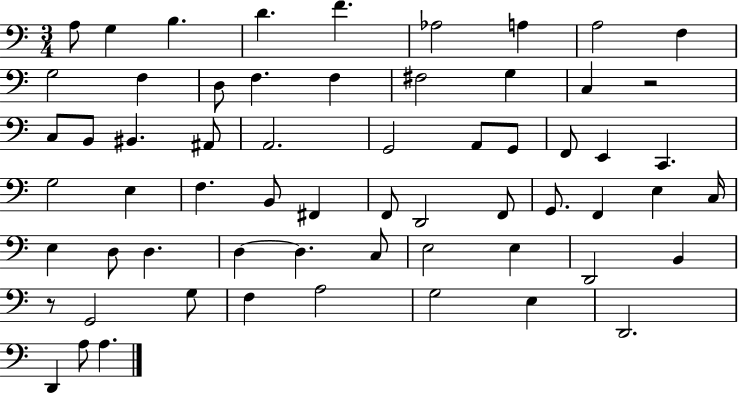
{
  \clef bass
  \numericTimeSignature
  \time 3/4
  \key c \major
  a8 g4 b4. | d'4. f'4. | aes2 a4 | a2 f4 | \break g2 f4 | d8 f4. f4 | fis2 g4 | c4 r2 | \break c8 b,8 bis,4. ais,8 | a,2. | g,2 a,8 g,8 | f,8 e,4 c,4. | \break g2 e4 | f4. b,8 fis,4 | f,8 d,2 f,8 | g,8. f,4 e4 c16 | \break e4 d8 d4. | d4~ d4. c8 | e2 e4 | d,2 b,4 | \break r8 g,2 g8 | f4 a2 | g2 e4 | d,2. | \break d,4 a8 a4. | \bar "|."
}